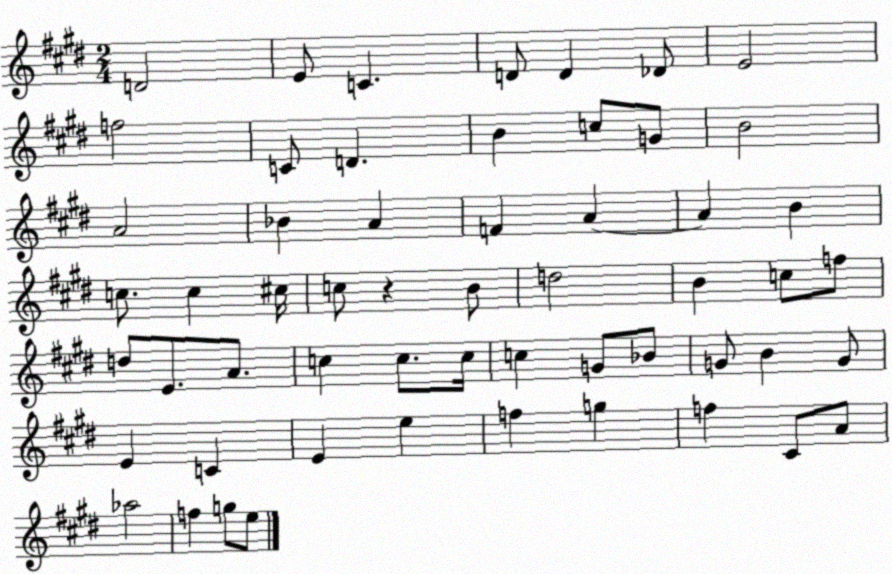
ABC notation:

X:1
T:
M:2/4
L:1/8
K:E
=D4 | E =C3 | =D =D2 _D | E4 |
=f4 | =C =D3 | B2 =c =G | B4 |
A4 | _B2 A2 | =F2 A2- | A2 B2 |
=c3/2 =c2 ^c/2 | =c z2 B | =d4 | B2 =c =f |
=d E3/2 A3/2 | =c2 =c3/2 =c/2 | =c2 =G _B | =G B2 =G |
E2 =C2 | E2 e2 | =f2 =g2 | =f2 C A |
_a4 | =f2 =g e |]